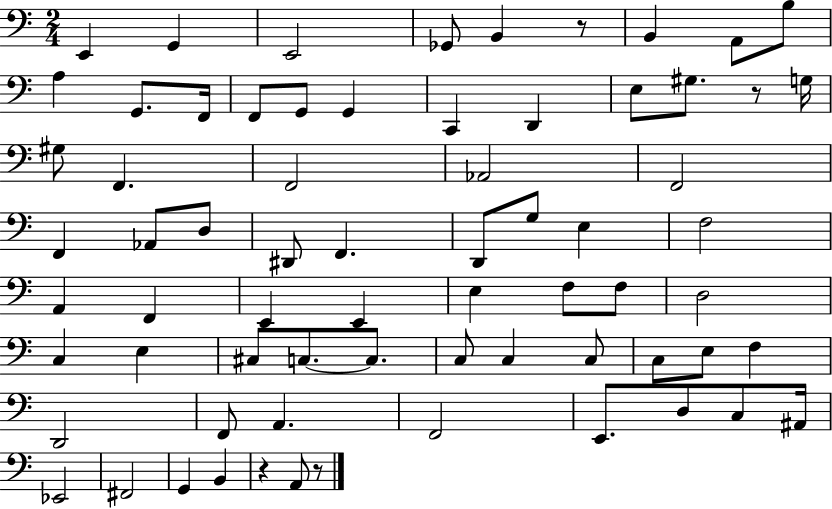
{
  \clef bass
  \numericTimeSignature
  \time 2/4
  \key c \major
  e,4 g,4 | e,2 | ges,8 b,4 r8 | b,4 a,8 b8 | \break a4 g,8. f,16 | f,8 g,8 g,4 | c,4 d,4 | e8 gis8. r8 g16 | \break gis8 f,4. | f,2 | aes,2 | f,2 | \break f,4 aes,8 d8 | dis,8 f,4. | d,8 g8 e4 | f2 | \break a,4 f,4 | e,4 e,4 | e4 f8 f8 | d2 | \break c4 e4 | cis8 c8.~ c8. | c8 c4 c8 | c8 e8 f4 | \break d,2 | f,8 a,4. | f,2 | e,8. d8 c8 ais,16 | \break ees,2 | fis,2 | g,4 b,4 | r4 a,8 r8 | \break \bar "|."
}